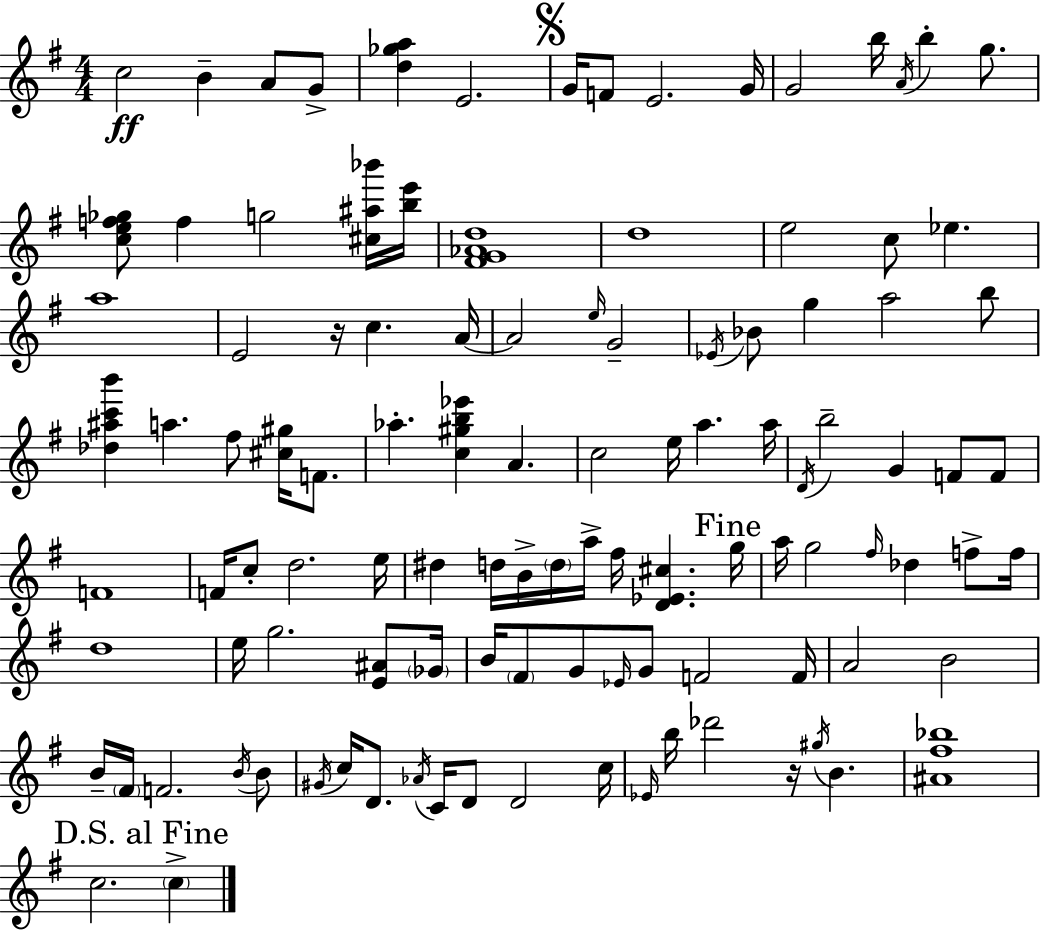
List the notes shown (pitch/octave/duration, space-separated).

C5/h B4/q A4/e G4/e [D5,Gb5,A5]/q E4/h. G4/s F4/e E4/h. G4/s G4/h B5/s {A4/s} B5/q G5/e. [C5,E5,F5,Gb5]/e F5/q G5/h [C#5,A#5,Bb6]/s [B5,E6]/s [F#4,G4,Ab4,D5]/w D5/w E5/h C5/e Eb5/q. A5/w E4/h R/s C5/q. A4/s A4/h {E5/s} G4/h {Eb4/s} Bb4/e G5/q A5/h B5/e [Db5,A#5,C6,B6]/q A5/q. F#5/e [C#5,G#5]/s F4/e. Ab5/q. [C5,G#5,B5,Eb6]/q A4/q. C5/h E5/s A5/q. A5/s {D4/s} B5/h G4/q F4/e F4/e F4/w F4/s C5/e D5/h. E5/s D#5/q D5/s B4/s D5/s A5/s F#5/s [D4,Eb4,C#5]/q. G5/s A5/s G5/h {F#5/s} Db5/q F5/e F5/s D5/w E5/s G5/h. [E4,A#4]/e Gb4/s B4/s F#4/e G4/e {Eb4/s} G4/e F4/h F4/s A4/h B4/h B4/s F#4/s F4/h. {B4/s} B4/e {G#4/s} C5/s D4/e. {Ab4/s} C4/s D4/e D4/h C5/s {Eb4/s} B5/s Db6/h R/s {G#5/s} B4/q. [A#4,F#5,Bb5]/w C5/h. C5/q